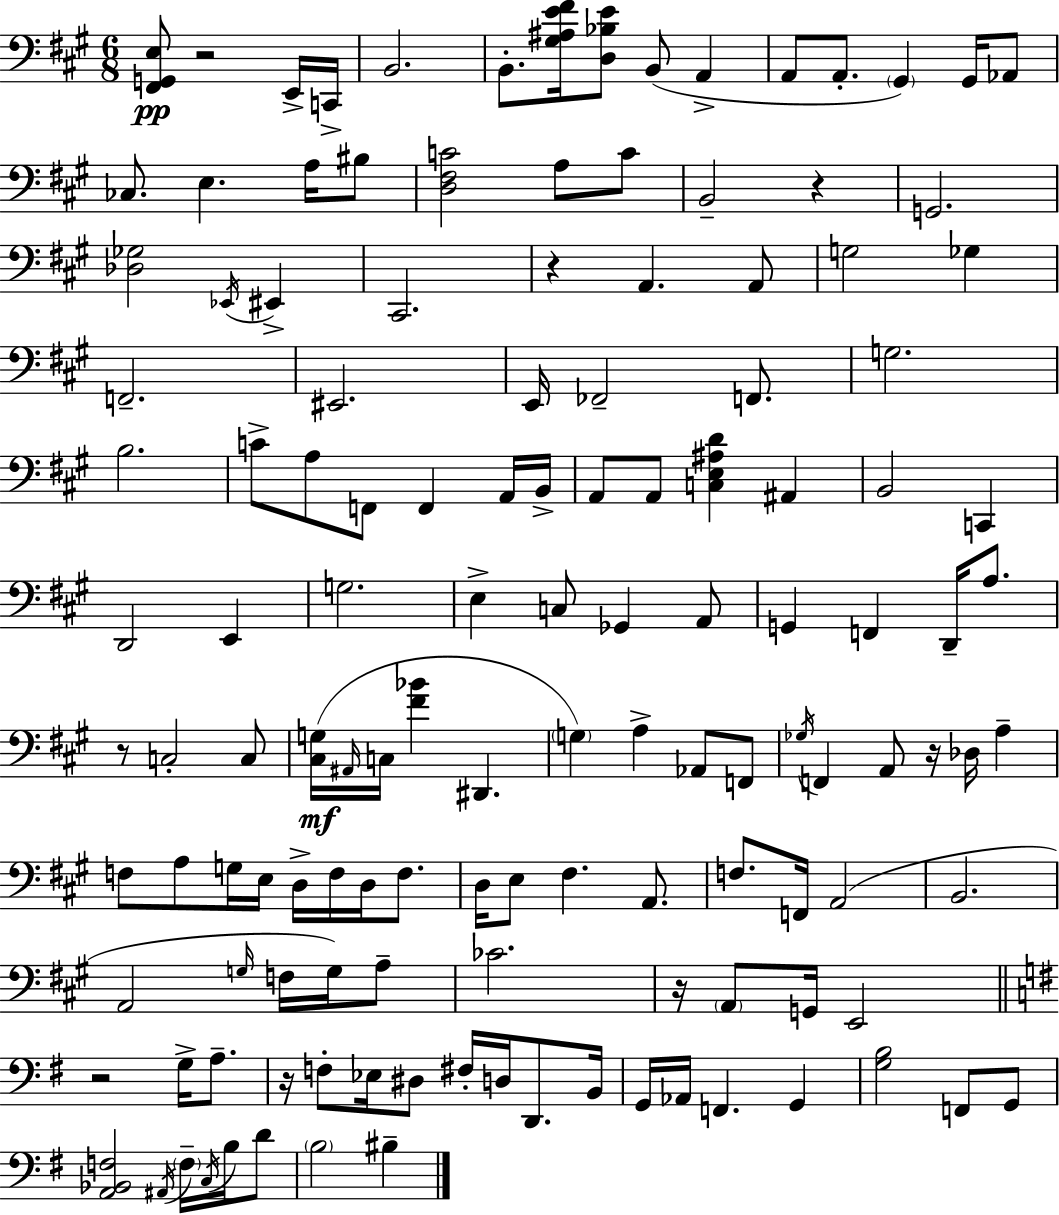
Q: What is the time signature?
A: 6/8